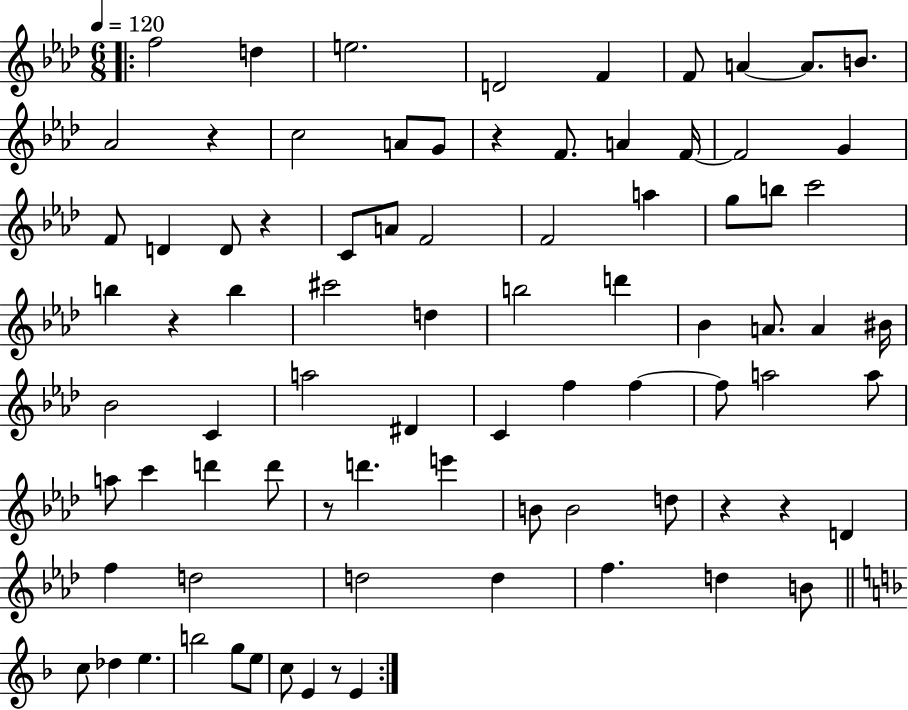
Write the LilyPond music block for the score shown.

{
  \clef treble
  \numericTimeSignature
  \time 6/8
  \key aes \major
  \tempo 4 = 120
  \repeat volta 2 { \bar ".|:" f''2 d''4 | e''2. | d'2 f'4 | f'8 a'4~ a'8. b'8. | \break aes'2 r4 | c''2 a'8 g'8 | r4 f'8. a'4 f'16~ | f'2 g'4 | \break f'8 d'4 d'8 r4 | c'8 a'8 f'2 | f'2 a''4 | g''8 b''8 c'''2 | \break b''4 r4 b''4 | cis'''2 d''4 | b''2 d'''4 | bes'4 a'8. a'4 bis'16 | \break bes'2 c'4 | a''2 dis'4 | c'4 f''4 f''4~ | f''8 a''2 a''8 | \break a''8 c'''4 d'''4 d'''8 | r8 d'''4. e'''4 | b'8 b'2 d''8 | r4 r4 d'4 | \break f''4 d''2 | d''2 d''4 | f''4. d''4 b'8 | \bar "||" \break \key d \minor c''8 des''4 e''4. | b''2 g''8 e''8 | c''8 e'4 r8 e'4 | }
}